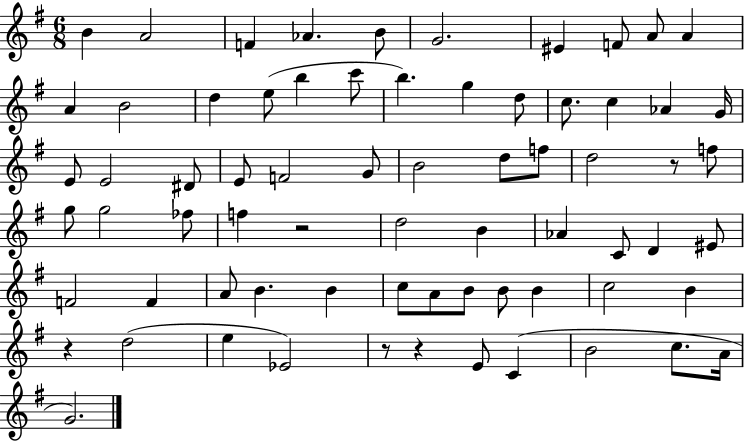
B4/q A4/h F4/q Ab4/q. B4/e G4/h. E#4/q F4/e A4/e A4/q A4/q B4/h D5/q E5/e B5/q C6/e B5/q. G5/q D5/e C5/e. C5/q Ab4/q G4/s E4/e E4/h D#4/e E4/e F4/h G4/e B4/h D5/e F5/e D5/h R/e F5/e G5/e G5/h Fb5/e F5/q R/h D5/h B4/q Ab4/q C4/e D4/q E#4/e F4/h F4/q A4/e B4/q. B4/q C5/e A4/e B4/e B4/e B4/q C5/h B4/q R/q D5/h E5/q Eb4/h R/e R/q E4/e C4/q B4/h C5/e. A4/s G4/h.